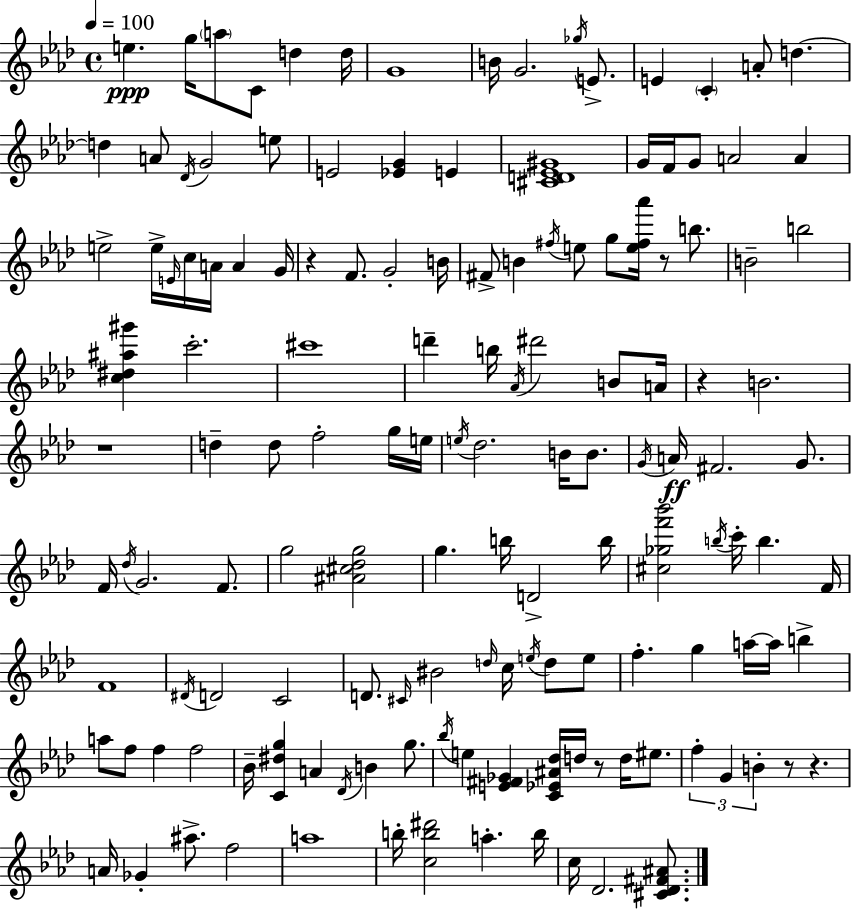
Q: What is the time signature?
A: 4/4